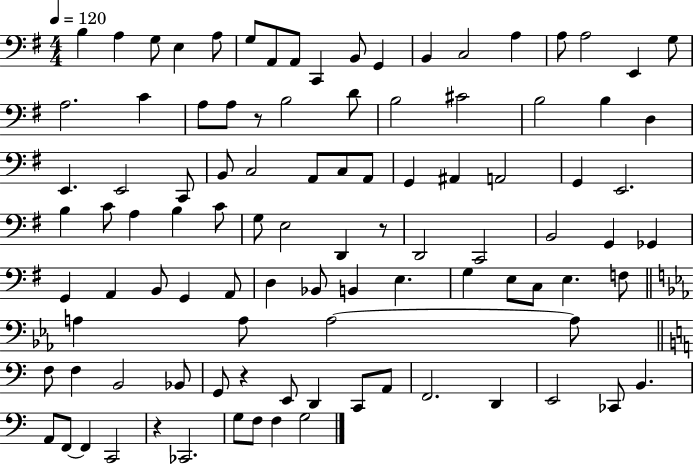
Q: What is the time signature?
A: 4/4